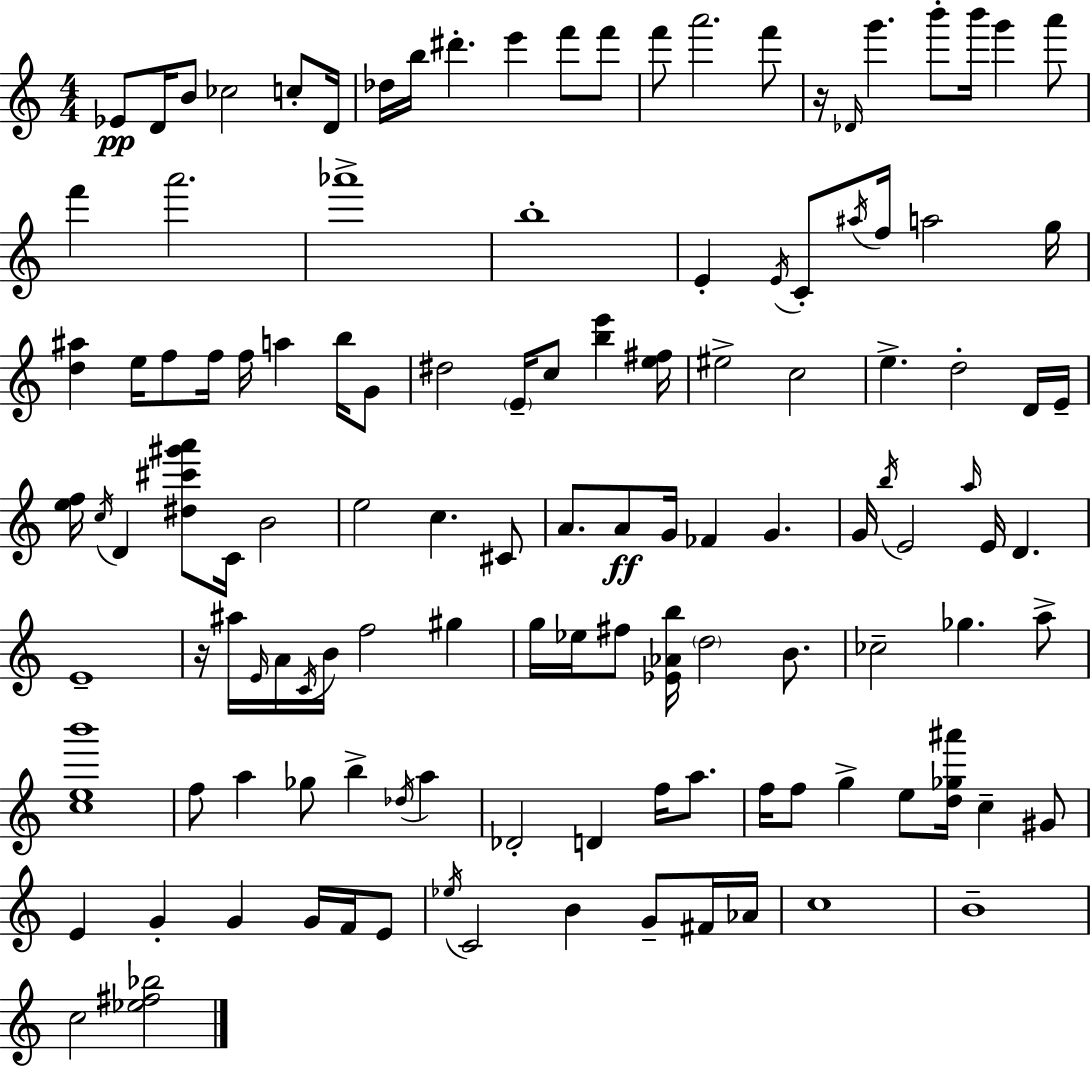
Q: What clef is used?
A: treble